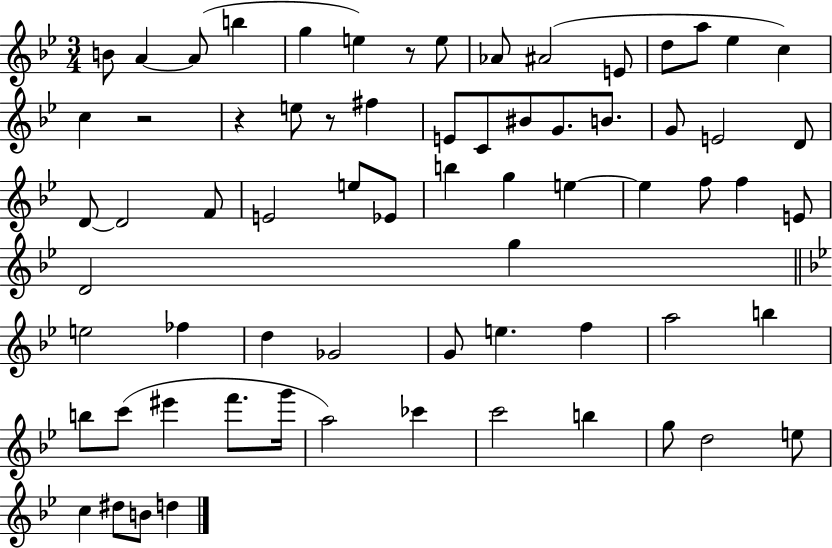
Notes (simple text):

B4/e A4/q A4/e B5/q G5/q E5/q R/e E5/e Ab4/e A#4/h E4/e D5/e A5/e Eb5/q C5/q C5/q R/h R/q E5/e R/e F#5/q E4/e C4/e B#4/e G4/e. B4/e. G4/e E4/h D4/e D4/e D4/h F4/e E4/h E5/e Eb4/e B5/q G5/q E5/q E5/q F5/e F5/q E4/e D4/h G5/q E5/h Fb5/q D5/q Gb4/h G4/e E5/q. F5/q A5/h B5/q B5/e C6/e E#6/q F6/e. G6/s A5/h Cb6/q C6/h B5/q G5/e D5/h E5/e C5/q D#5/e B4/e D5/q